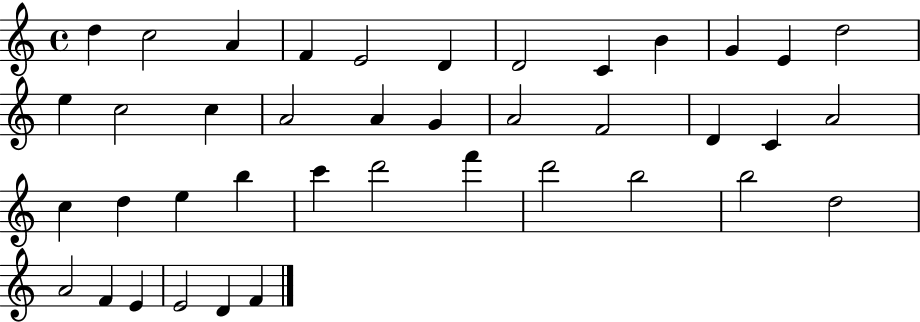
{
  \clef treble
  \time 4/4
  \defaultTimeSignature
  \key c \major
  d''4 c''2 a'4 | f'4 e'2 d'4 | d'2 c'4 b'4 | g'4 e'4 d''2 | \break e''4 c''2 c''4 | a'2 a'4 g'4 | a'2 f'2 | d'4 c'4 a'2 | \break c''4 d''4 e''4 b''4 | c'''4 d'''2 f'''4 | d'''2 b''2 | b''2 d''2 | \break a'2 f'4 e'4 | e'2 d'4 f'4 | \bar "|."
}